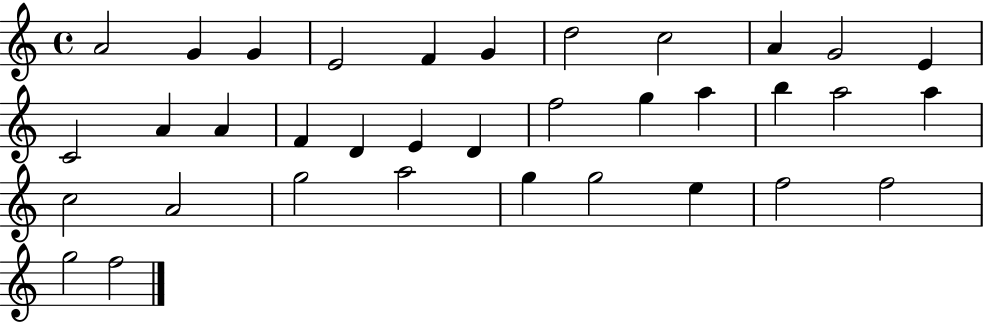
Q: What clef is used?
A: treble